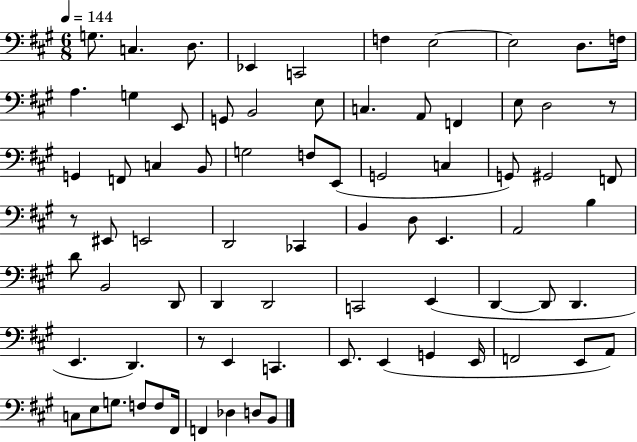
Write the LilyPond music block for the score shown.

{
  \clef bass
  \numericTimeSignature
  \time 6/8
  \key a \major
  \tempo 4 = 144
  g8. c4. d8. | ees,4 c,2 | f4 e2~ | e2 d8. f16 | \break a4. g4 e,8 | g,8 b,2 e8 | c4. a,8 f,4 | e8 d2 r8 | \break g,4 f,8 c4 b,8 | g2 f8 e,8( | g,2 c4 | g,8) gis,2 f,8 | \break r8 eis,8 e,2 | d,2 ces,4 | b,4 d8 e,4. | a,2 b4 | \break d'8 b,2 d,8 | d,4 d,2 | c,2 e,4( | d,4~ d,8 d,4. | \break e,4. d,4.) | r8 e,4 c,4. | e,8. e,4( g,4 e,16 | f,2 e,8 a,8) | \break c8 e8 g8. f8 f8 fis,16 | f,4 des4 d8 b,8 | \bar "|."
}